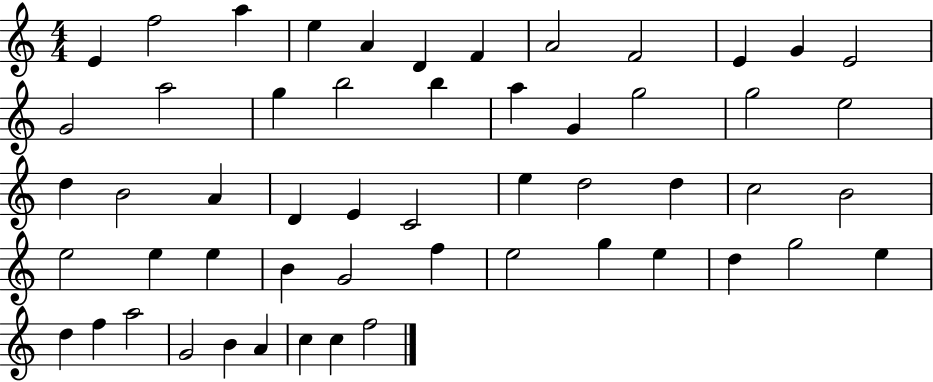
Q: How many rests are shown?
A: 0